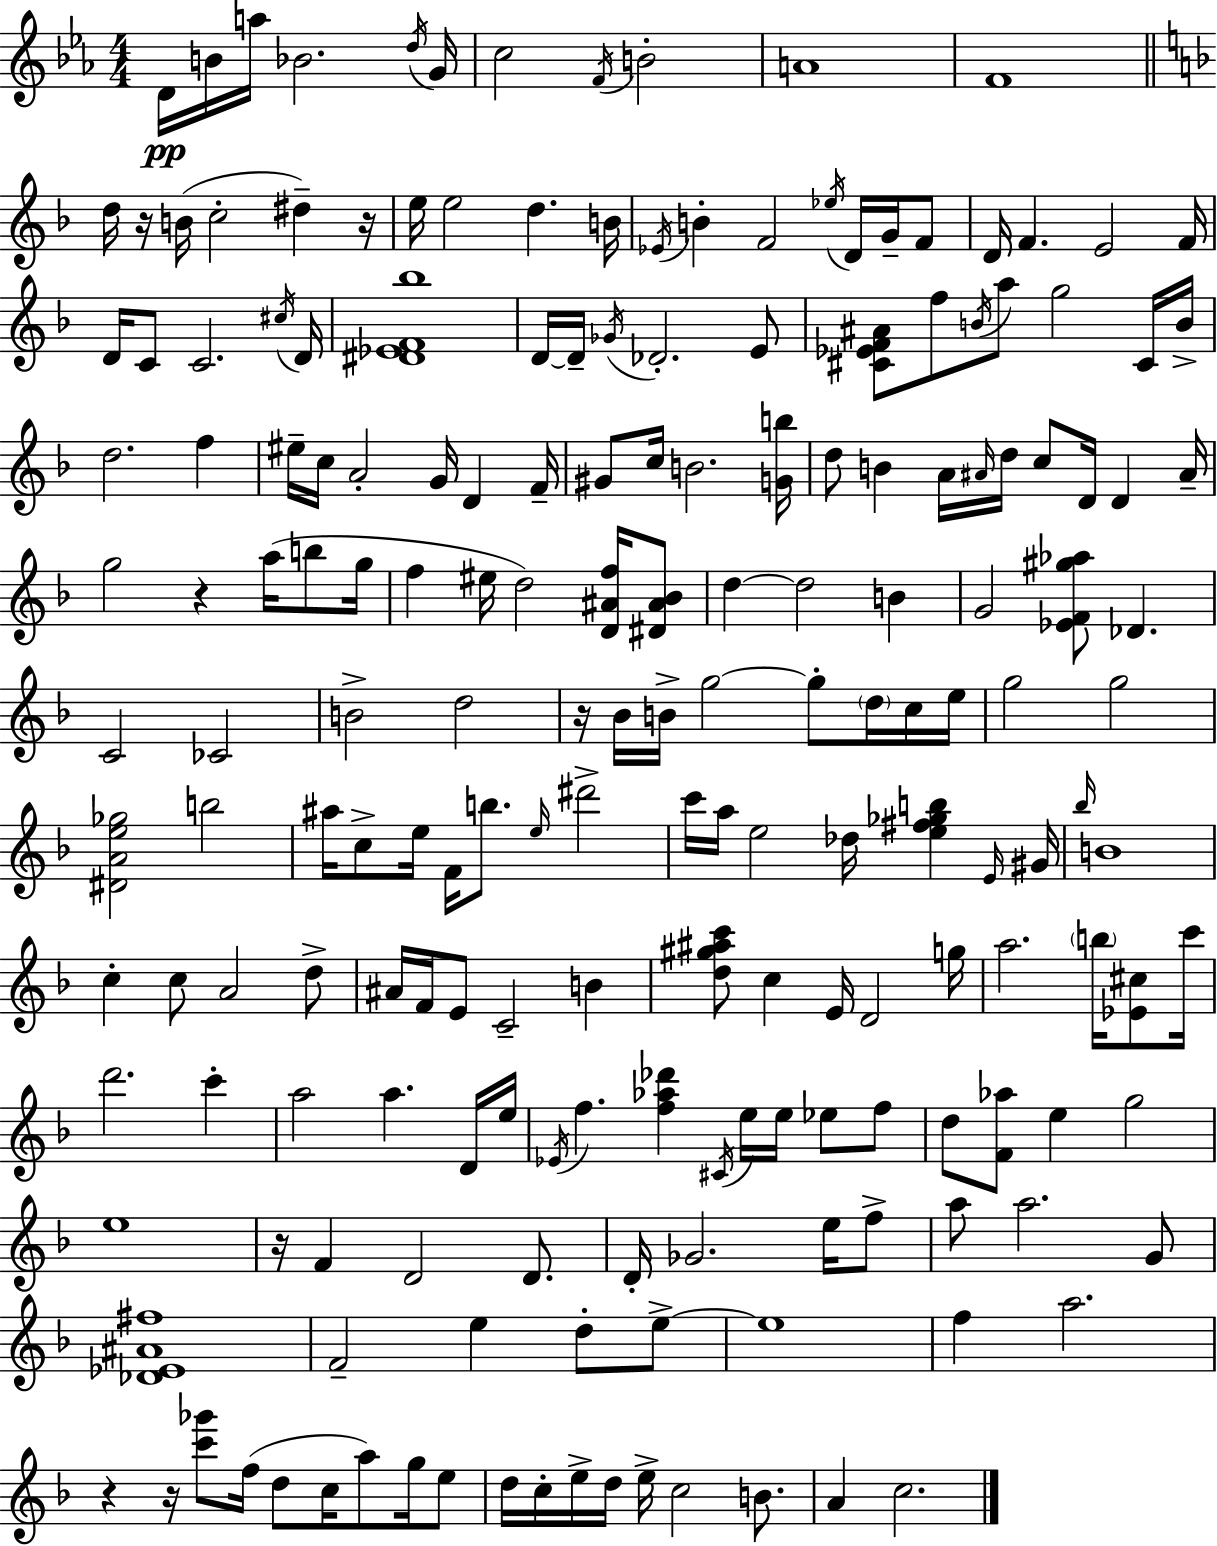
{
  \clef treble
  \numericTimeSignature
  \time 4/4
  \key c \minor
  d'16\pp b'16 a''16 bes'2. \acciaccatura { d''16 } g'16 | c''2 \acciaccatura { f'16 } b'2-. | a'1 | f'1 | \break \bar "||" \break \key d \minor d''16 r16 b'16( c''2-. dis''4--) r16 | e''16 e''2 d''4. b'16 | \acciaccatura { ees'16 } b'4-. f'2 \acciaccatura { ees''16 } d'16 g'16-- f'8 | d'16 f'4. e'2 f'16 | \break d'16 c'8 c'2. \acciaccatura { cis''16 } d'16 | <dis' ees' f' bes''>1 | d'16~ d'16-- \acciaccatura { ges'16 } des'2.-. e'8 | <cis' ees' f' ais'>8 f''8 \acciaccatura { b'16 } a''8 g''2 cis'16 b'16-> | \break d''2. f''4 | eis''16-- c''16 a'2-. g'16 d'4 f'16-- | gis'8 c''16 b'2. <g' b''>16 | d''8 b'4 a'16 \grace { ais'16 } d''16 c''8 d'16 d'4 ais'16-- | \break g''2 r4 a''16( b''8 g''16 | f''4 eis''16 d''2) <d' ais' f''>16 <dis' ais' bes'>8 | d''4~ d''2 b'4 | g'2 <ees' f' gis'' aes''>8 des'4. | \break c'2 ces'2 | b'2-> d''2 | r16 bes'16 b'16-> g''2~ g''8-. \parenthesize d''16 c''16 e''16 | g''2 g''2 | \break <dis' a' e'' ges''>2 b''2 | ais''16 c''8-> e''16 f'16 b''8. \grace { e''16 } dis'''2-> | c'''16 a''16 e''2 des''16 <e'' fis'' ges'' b''>4 \grace { e'16 } gis'16 | \grace { bes''16 } b'1 | \break c''4-. c''8 a'2 d''8-> | ais'16 f'16 e'8 c'2-- b'4 | <d'' gis'' ais'' c'''>8 c''4 e'16 d'2 g''16 | a''2. \parenthesize b''16 <ees' cis''>8 c'''16 | \break d'''2. c'''4-. | a''2 a''4. d'16 e''16 | \acciaccatura { ees'16 } f''4. <f'' aes'' des'''>4 \acciaccatura { cis'16 } e''16 e''16 ees''8 f''8 | d''8 <f' aes''>8 e''4 g''2 | \break e''1 | r16 f'4 d'2 d'8. | d'16-. ges'2. e''16 f''8-> | a''8 a''2. g'8 | \break <des' ees' ais' fis''>1 | f'2-- e''4 d''8-. e''8->~ | e''1 | f''4 a''2. | \break r4 r16 <c''' ges'''>8 f''16( d''8 c''16 a''8) g''16 e''8 | d''16 c''16-. e''16-> d''16 e''16-> c''2 b'8. | a'4 c''2. | \bar "|."
}